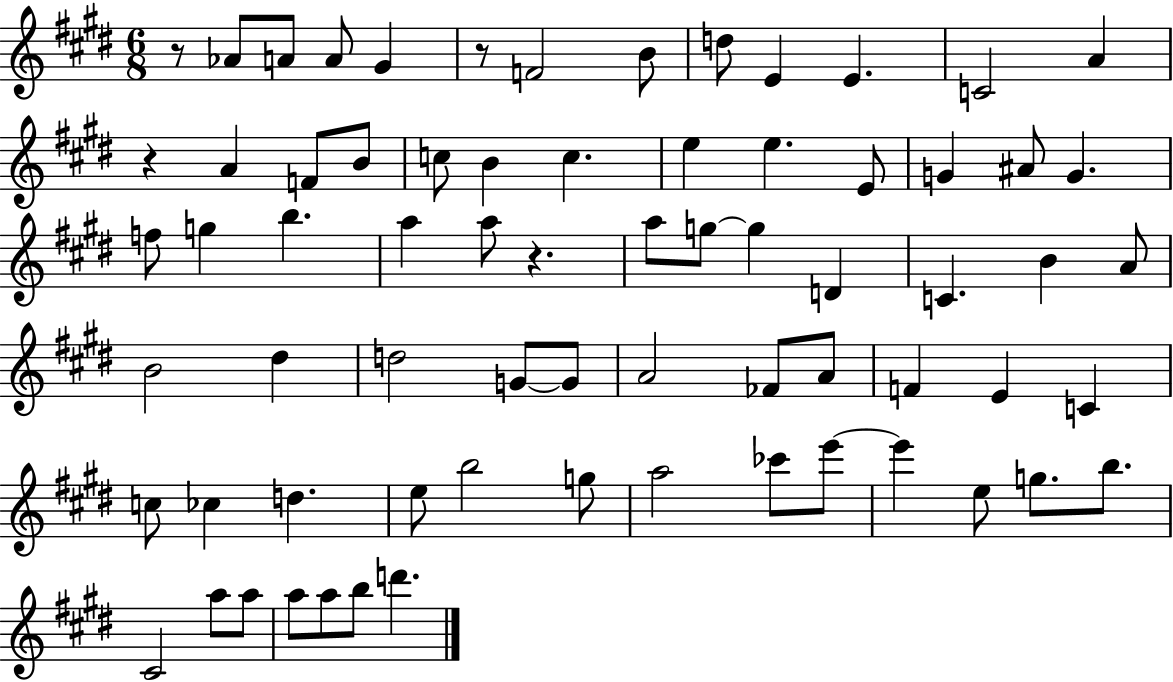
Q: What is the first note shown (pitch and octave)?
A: Ab4